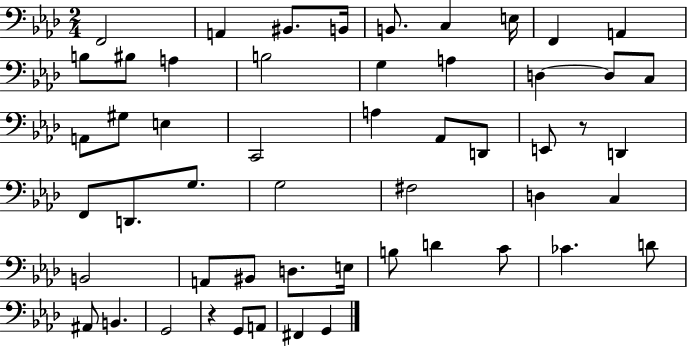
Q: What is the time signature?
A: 2/4